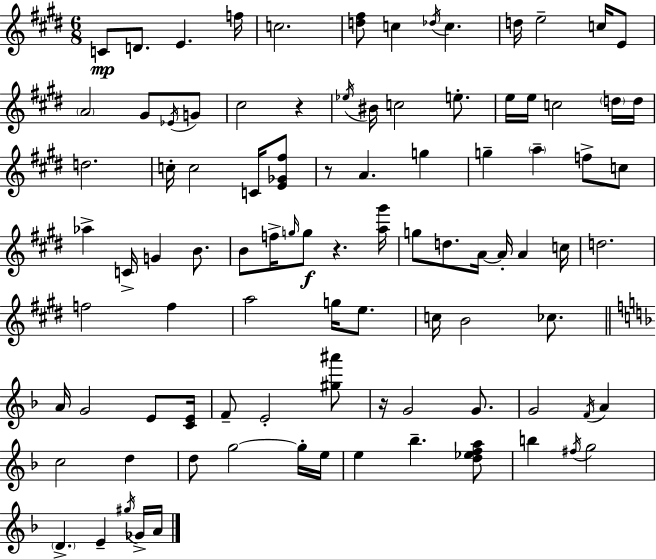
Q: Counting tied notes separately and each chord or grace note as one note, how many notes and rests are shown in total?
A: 95